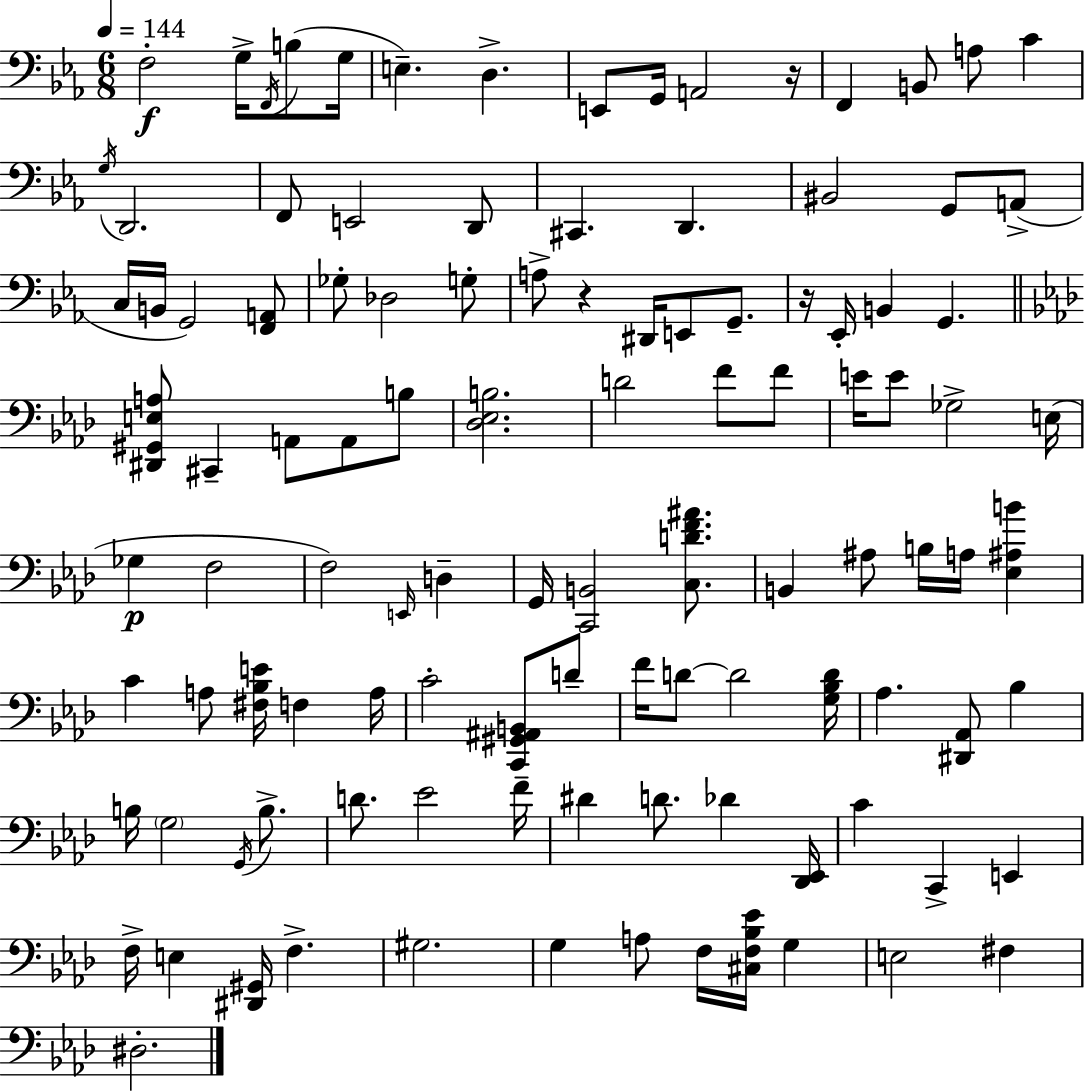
F3/h G3/s {F2/s} B3/e G3/s E3/q. D3/q. E2/e G2/s A2/h R/s F2/q B2/e A3/e C4/q {G3/s} D2/h. F2/e E2/h D2/e C#2/q. D2/q. B#2/h G2/e A2/e C3/s B2/s G2/h [F2,A2]/e Gb3/e Db3/h G3/e A3/e R/q D#2/s E2/e G2/e. R/s Eb2/s B2/q G2/q. [D#2,G#2,E3,A3]/e C#2/q A2/e A2/e B3/e [Db3,Eb3,B3]/h. D4/h F4/e F4/e E4/s E4/e Gb3/h E3/s Gb3/q F3/h F3/h {E2/s} D3/q G2/s [C2,B2]/h [C3,D4,F4,A#4]/e. B2/q A#3/e B3/s A3/s [Eb3,A#3,B4]/q C4/q A3/e [F#3,Bb3,E4]/s F3/q A3/s C4/h [C2,G#2,A#2,B2]/e D4/e F4/s D4/e D4/h [G3,Bb3,D4]/s Ab3/q. [D#2,Ab2]/e Bb3/q B3/s G3/h {G2/s} B3/e. D4/e. Eb4/h F4/s D#4/q D4/e. Db4/q [Db2,Eb2]/s C4/q C2/q E2/q F3/s E3/q [D#2,G#2]/s F3/q. G#3/h. G3/q A3/e F3/s [C#3,F3,Bb3,Eb4]/s G3/q E3/h F#3/q D#3/h.